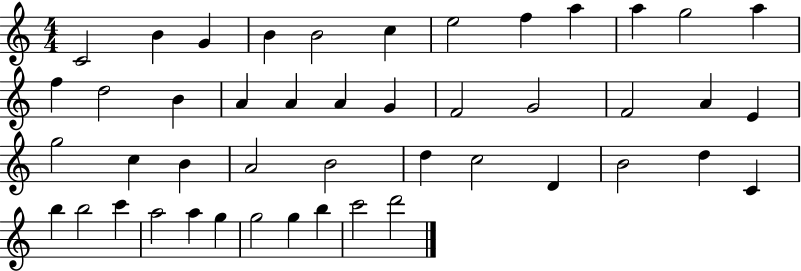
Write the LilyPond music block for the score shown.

{
  \clef treble
  \numericTimeSignature
  \time 4/4
  \key c \major
  c'2 b'4 g'4 | b'4 b'2 c''4 | e''2 f''4 a''4 | a''4 g''2 a''4 | \break f''4 d''2 b'4 | a'4 a'4 a'4 g'4 | f'2 g'2 | f'2 a'4 e'4 | \break g''2 c''4 b'4 | a'2 b'2 | d''4 c''2 d'4 | b'2 d''4 c'4 | \break b''4 b''2 c'''4 | a''2 a''4 g''4 | g''2 g''4 b''4 | c'''2 d'''2 | \break \bar "|."
}